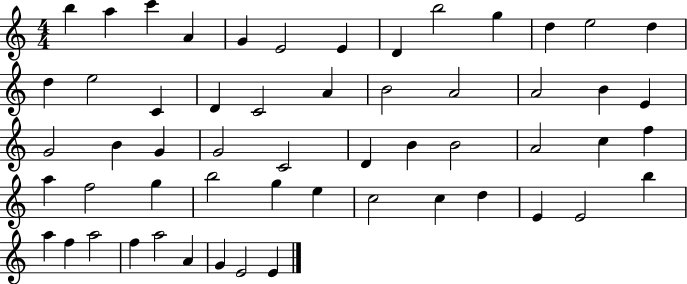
X:1
T:
M:4/4
L:1/8
K:C
b2 a2 c'2 A2 | G2 E4 E2 | D2 b4 g2 | d2 e4 d2 |
d2 e4 C2 | D2 C4 A2 | B4 A4 | A4 B2 E2 |
G4 B2 G2 | G4 C4 | D2 B2 B4 | A4 c2 f2 |
a2 f4 g2 | b4 g2 e2 | c4 c2 d2 | E2 E4 b2 |
a2 f2 a4 | f2 a4 A2 | G2 E4 E2 |]